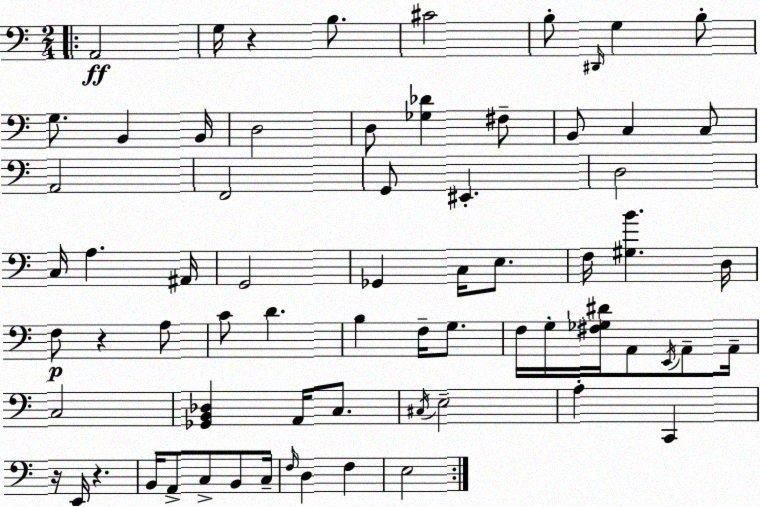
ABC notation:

X:1
T:
M:2/4
L:1/8
K:Am clef=bass
|: !ff!A,,4 | G,/2 z2 B,3/2 | ^C4 | .B, {^D,,/2} G,2 .B, |
G,3/2 B,,2 B,,/2 | D,4 | D, [_G,_D]2 !tenuto!^F, | B,, C,2 C, |
A,,4 | F,,4 | G,, .^E,,3 | D,4 |
C,/2 A,3 ^A,,/2 | G,,4 | _G,,2 C,/2 E,3/2 | F,/2 [^G,B]3 D,/2 |
!p!F, z2 A, | C D3 | B,2 !tenuto!F,/2 G,3/2 | F,/2 .G,/2 [^F,_G,^D]/2 A,, {/E,,/2} !tenuto!A,, !tenuto!A,,/2 |
C,4 | [_G,,B,,_D,]2 A,,/2 C,3/2 | {/^C,/2} !tenuto!E,4 | .A,2 C,,2 |
z/2 E,,/2 z3 | B,,/2 !accent!A,, !accent!C, B,, !tenuto!C,/2 | {F,/2} D,2 F,2 | E,4 :|